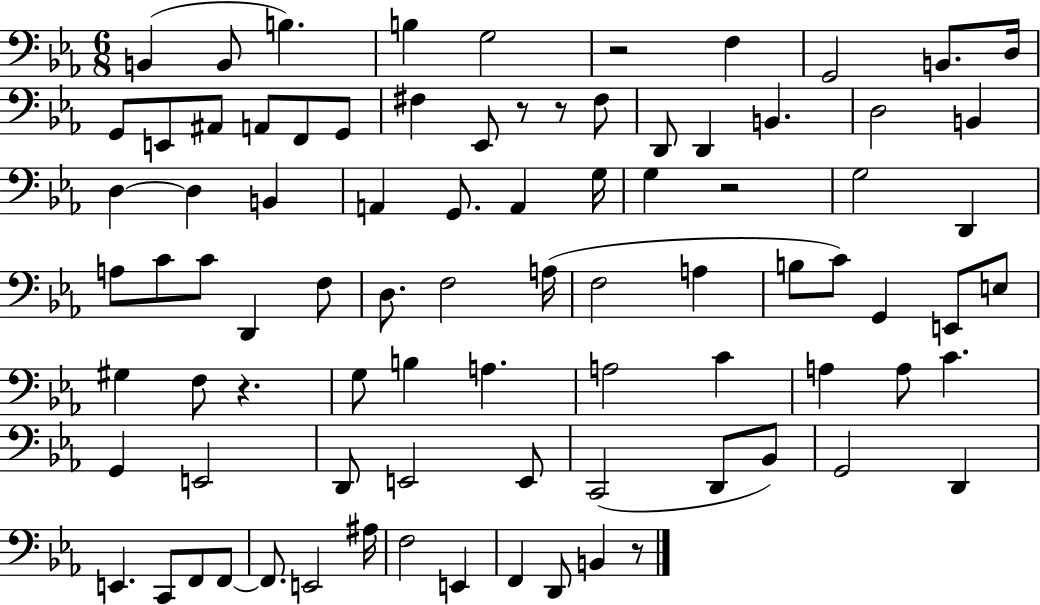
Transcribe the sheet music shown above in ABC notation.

X:1
T:
M:6/8
L:1/8
K:Eb clef=bass
(=B,,2 =B,, =B,3) | =B,2 G,4 | z4 F,2 | G,,4 =B,,3/2 D,/2 |
G,, =E,, ^A,, =A,, F,, G,, | ^F,2 E,, z z ^F, | D,, D,,2 =B,,3 | D,4 =B,,2 |
D,2- D,2 =B,,2 | =A,,2 G,,3/2 =A,,2 G,/2 | G,2 z4 | G,4 D,,2 |
=A, C C D,,2 F, | D,3/2 F,4 (=A,/2 | F,4 =A,2 | =B, C) G,,2 =E,, =E, |
^G,2 F, z3 | G, =B,2 =A,3 | =A,4 C2 | =A,2 =A, C3 |
G,,2 =E,,4 | D,, =E,,4 =E,, | (C,,4 D,, B,,) | G,,4 D,,2 |
=E,,3 C,, F,, F,,- | F,,3/2 =E,,4 ^A,/2 | F,4 =E,,2 | F,,2 D,, =B,,2 z |]